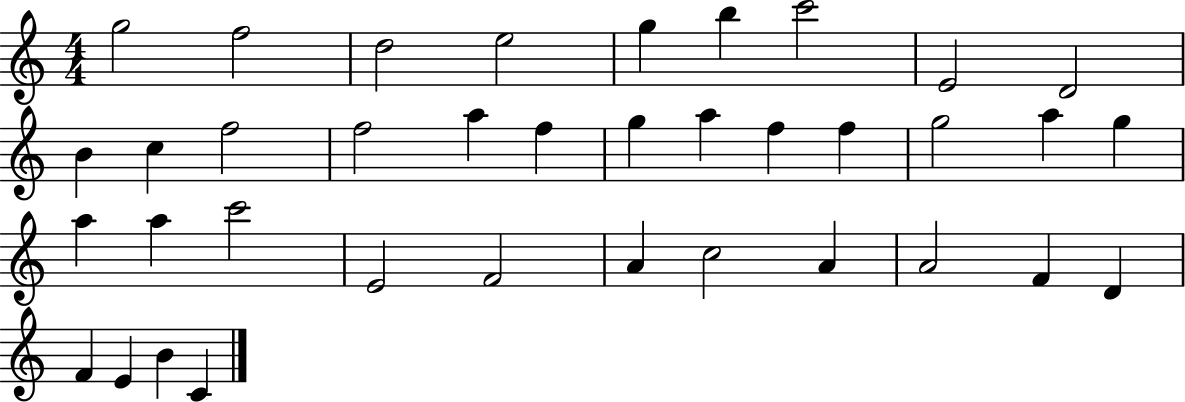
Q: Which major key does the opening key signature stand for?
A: C major